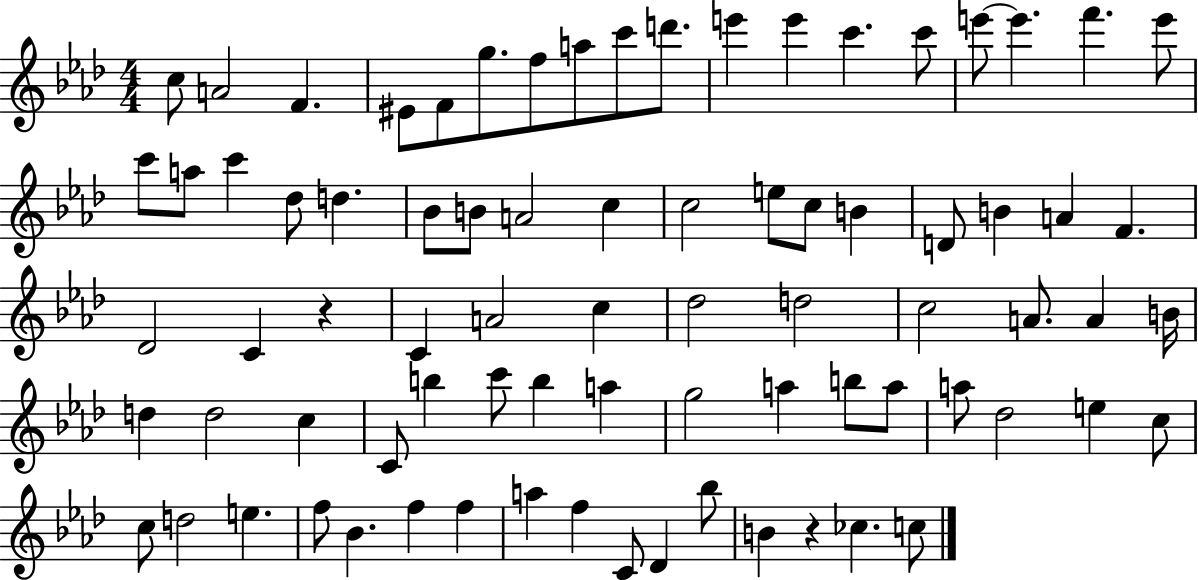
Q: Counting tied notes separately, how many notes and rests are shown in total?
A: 79